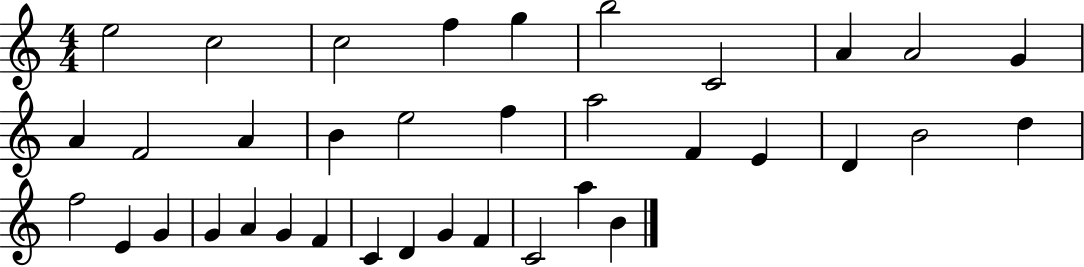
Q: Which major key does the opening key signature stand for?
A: C major